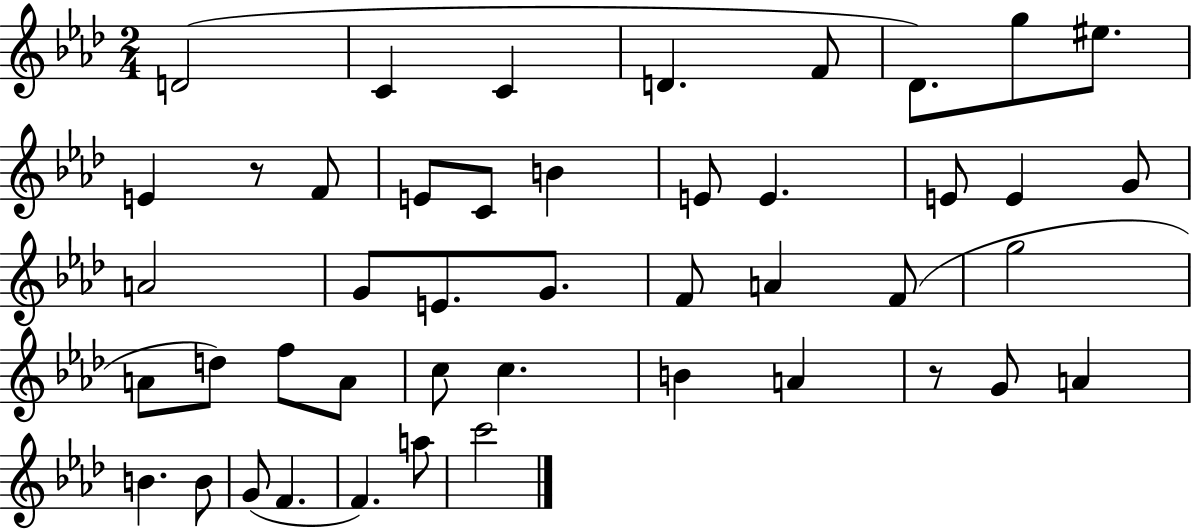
{
  \clef treble
  \numericTimeSignature
  \time 2/4
  \key aes \major
  d'2( | c'4 c'4 | d'4. f'8 | des'8.) g''8 eis''8. | \break e'4 r8 f'8 | e'8 c'8 b'4 | e'8 e'4. | e'8 e'4 g'8 | \break a'2 | g'8 e'8. g'8. | f'8 a'4 f'8( | g''2 | \break a'8 d''8) f''8 a'8 | c''8 c''4. | b'4 a'4 | r8 g'8 a'4 | \break b'4. b'8 | g'8( f'4. | f'4.) a''8 | c'''2 | \break \bar "|."
}